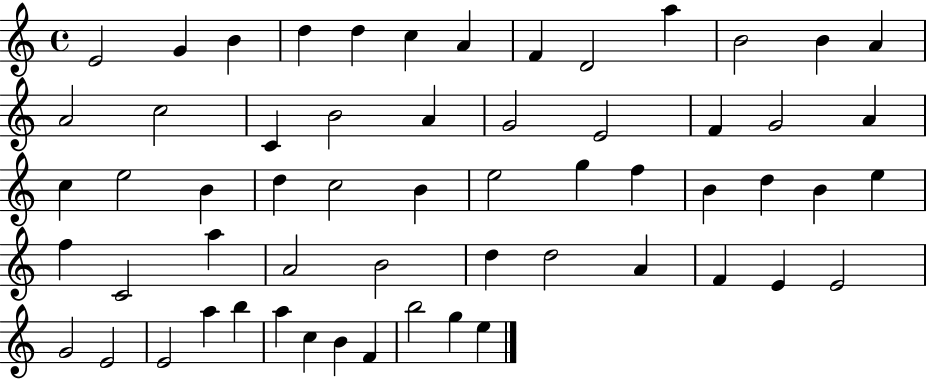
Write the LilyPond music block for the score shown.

{
  \clef treble
  \time 4/4
  \defaultTimeSignature
  \key c \major
  e'2 g'4 b'4 | d''4 d''4 c''4 a'4 | f'4 d'2 a''4 | b'2 b'4 a'4 | \break a'2 c''2 | c'4 b'2 a'4 | g'2 e'2 | f'4 g'2 a'4 | \break c''4 e''2 b'4 | d''4 c''2 b'4 | e''2 g''4 f''4 | b'4 d''4 b'4 e''4 | \break f''4 c'2 a''4 | a'2 b'2 | d''4 d''2 a'4 | f'4 e'4 e'2 | \break g'2 e'2 | e'2 a''4 b''4 | a''4 c''4 b'4 f'4 | b''2 g''4 e''4 | \break \bar "|."
}